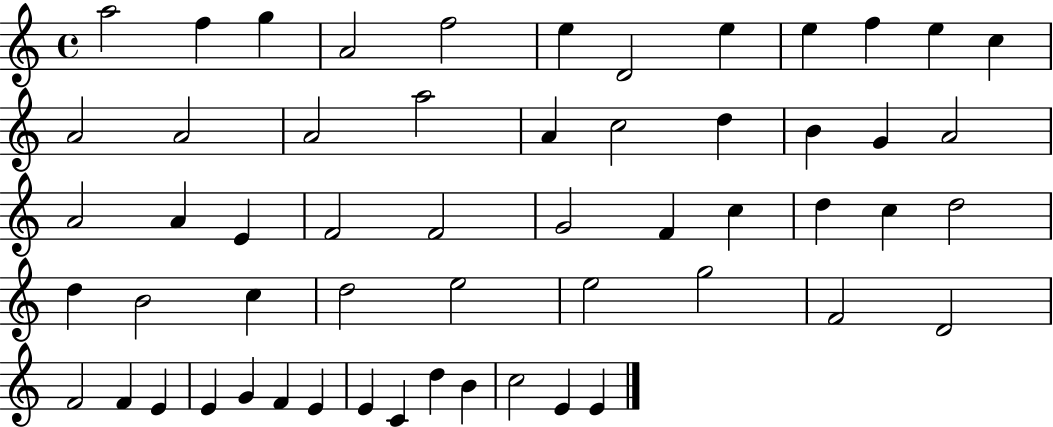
A5/h F5/q G5/q A4/h F5/h E5/q D4/h E5/q E5/q F5/q E5/q C5/q A4/h A4/h A4/h A5/h A4/q C5/h D5/q B4/q G4/q A4/h A4/h A4/q E4/q F4/h F4/h G4/h F4/q C5/q D5/q C5/q D5/h D5/q B4/h C5/q D5/h E5/h E5/h G5/h F4/h D4/h F4/h F4/q E4/q E4/q G4/q F4/q E4/q E4/q C4/q D5/q B4/q C5/h E4/q E4/q